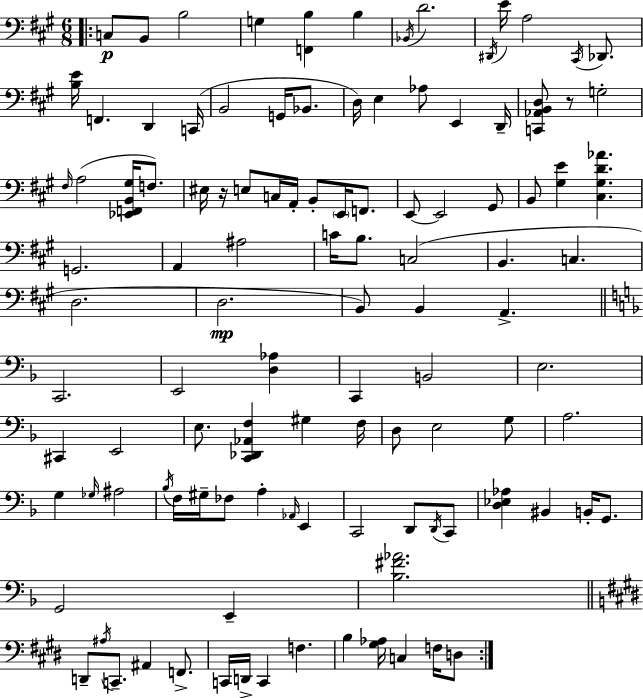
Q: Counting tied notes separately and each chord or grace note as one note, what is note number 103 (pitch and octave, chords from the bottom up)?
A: F3